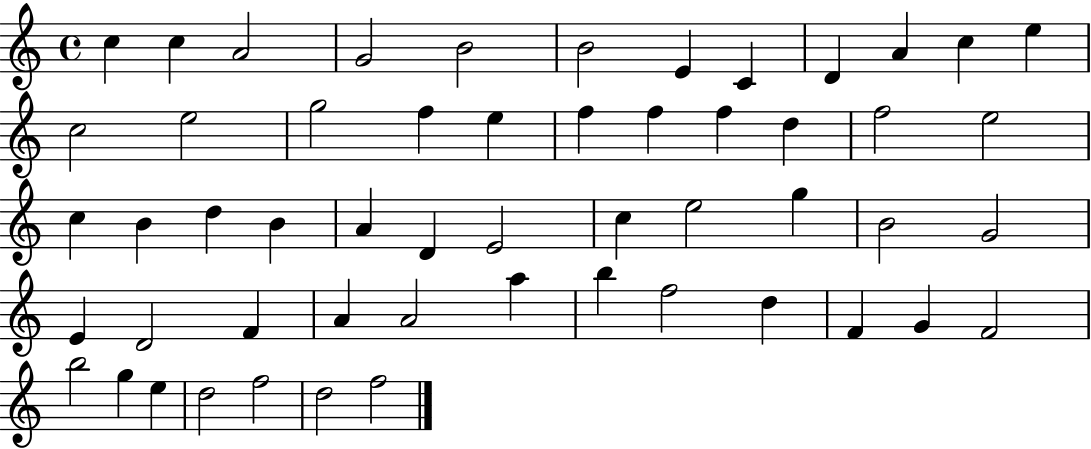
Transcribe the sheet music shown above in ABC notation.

X:1
T:
M:C
L:1/8
K:C
c2 c2 A4 | G4 B4 | B4 E2 C2 | D2 A2 c2 e2 |
c4 e4 | g4 f2 e2 | f2 f2 f2 d2 | f4 e4 |
c2 B2 d2 B2 | A2 D2 E4 | c2 e4 g2 | B4 G4 |
E2 D4 F2 | A2 A4 a2 | b2 f4 d2 | F2 G2 F4 |
b4 g2 e2 | d4 f4 | d4 f4 |]